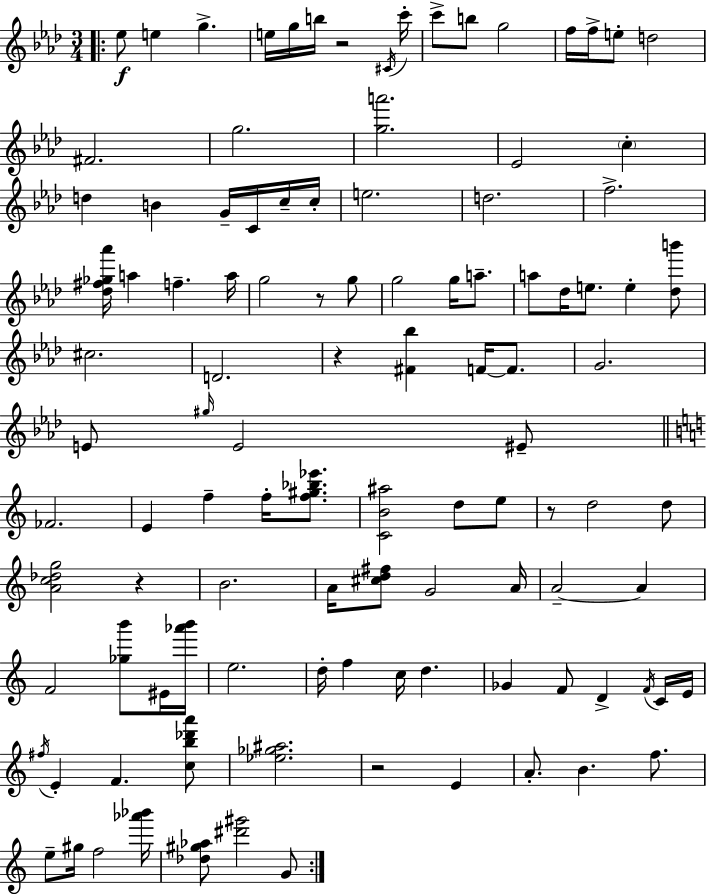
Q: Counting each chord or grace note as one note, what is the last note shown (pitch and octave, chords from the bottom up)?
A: G4